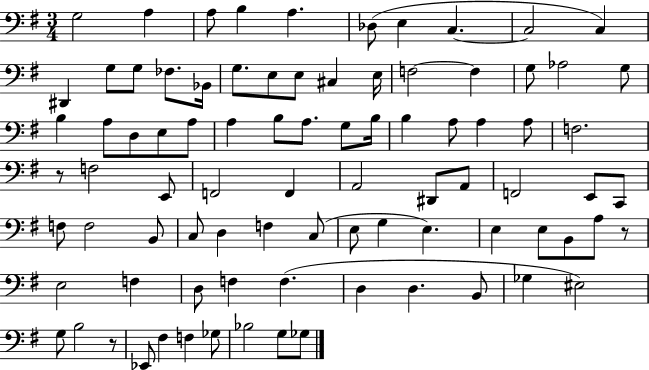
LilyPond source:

{
  \clef bass
  \numericTimeSignature
  \time 3/4
  \key g \major
  g2 a4 | a8 b4 a4. | des8( e4 c4.~ | c2 c4) | \break dis,4 g8 g8 fes8. bes,16 | g8. e8 e8 cis4 e16 | f2~ f4 | g8 aes2 g8 | \break b4 a8 d8 e8 a8 | a4 b8 a8. g8 b16 | b4 a8 a4 a8 | f2. | \break r8 f2 e,8 | f,2 f,4 | a,2 dis,8 a,8 | f,2 e,8 c,8 | \break f8 f2 b,8 | c8 d4 f4 c8( | e8 g4 e4.) | e4 e8 b,8 a8 r8 | \break e2 f4 | d8 f4 f4.( | d4 d4. b,8 | ges4 eis2) | \break g8 b2 r8 | ees,8 fis4 f4 ges8 | bes2 g8 ges8 | \bar "|."
}